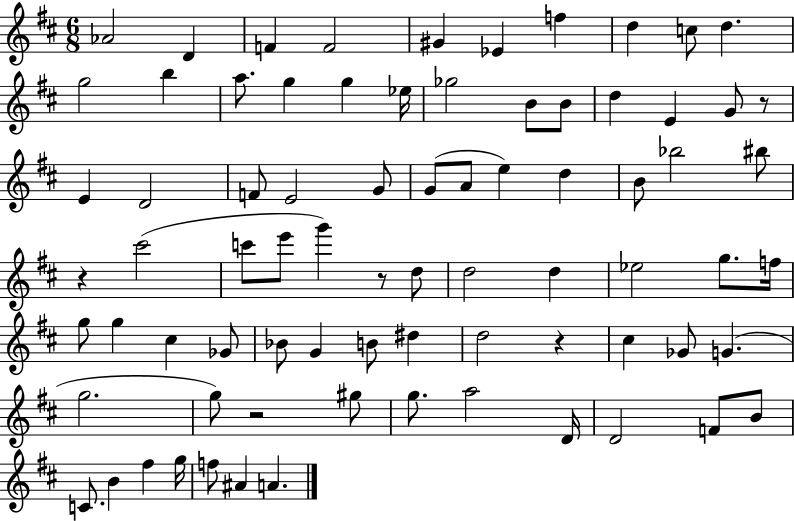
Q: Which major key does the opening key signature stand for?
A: D major